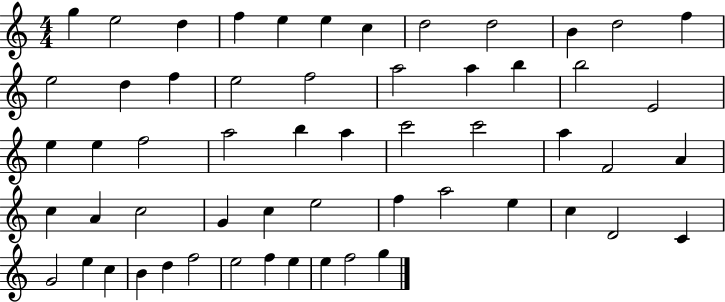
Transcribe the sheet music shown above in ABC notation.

X:1
T:
M:4/4
L:1/8
K:C
g2 e4 d2 | f2 e2 e2 c2 | d4 d4 | B2 d4 f2 |
e4 d2 f2 | e4 f4 | a4 a2 b2 | b4 E4 |
e2 e2 f4 | a4 b2 a2 | c'4 c'4 | a2 F4 A2 |
c2 A2 c4 | G2 c2 e4 | f2 a4 e2 | c2 D4 C2 |
G4 e2 c2 | B2 d2 f4 | e4 f2 e2 | e2 f4 g2 |]